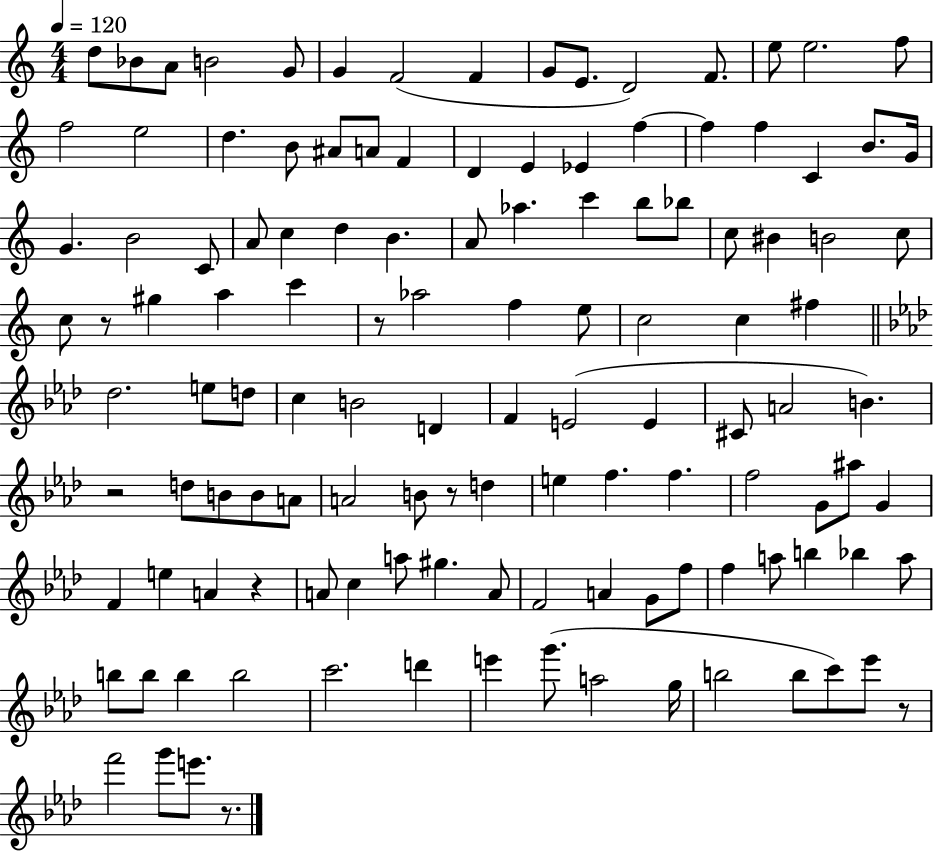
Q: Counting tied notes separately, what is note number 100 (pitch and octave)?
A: A5